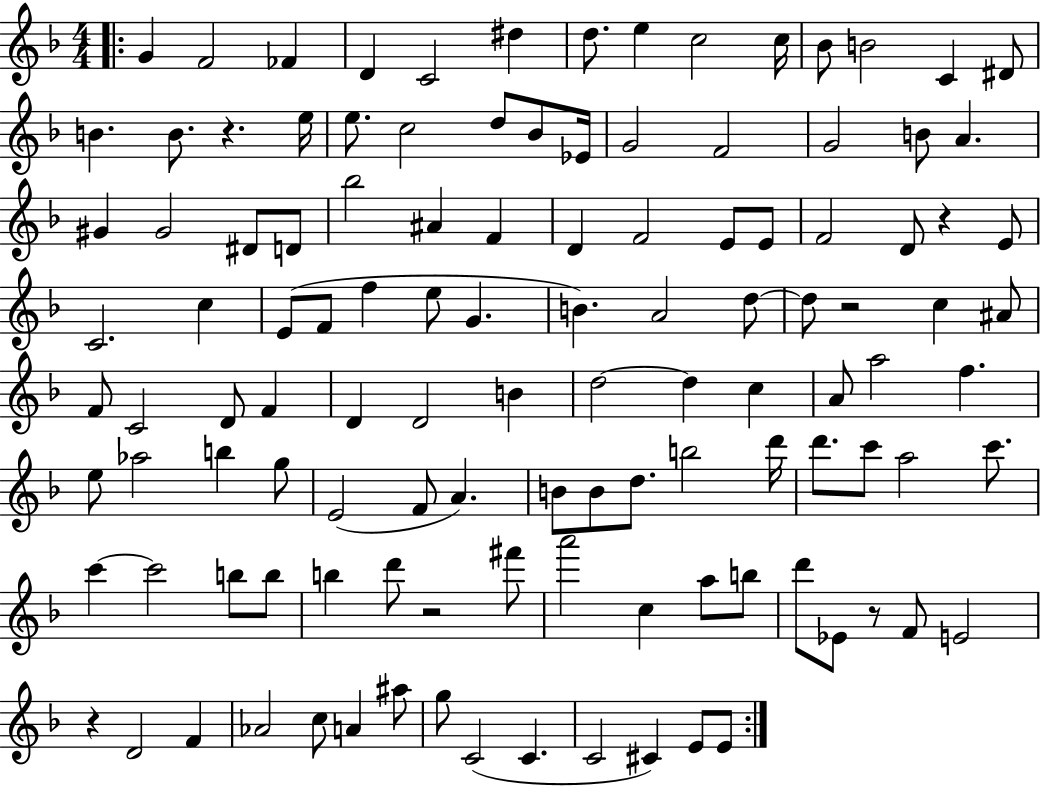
G4/q F4/h Fb4/q D4/q C4/h D#5/q D5/e. E5/q C5/h C5/s Bb4/e B4/h C4/q D#4/e B4/q. B4/e. R/q. E5/s E5/e. C5/h D5/e Bb4/e Eb4/s G4/h F4/h G4/h B4/e A4/q. G#4/q G#4/h D#4/e D4/e Bb5/h A#4/q F4/q D4/q F4/h E4/e E4/e F4/h D4/e R/q E4/e C4/h. C5/q E4/e F4/e F5/q E5/e G4/q. B4/q. A4/h D5/e D5/e R/h C5/q A#4/e F4/e C4/h D4/e F4/q D4/q D4/h B4/q D5/h D5/q C5/q A4/e A5/h F5/q. E5/e Ab5/h B5/q G5/e E4/h F4/e A4/q. B4/e B4/e D5/e. B5/h D6/s D6/e. C6/e A5/h C6/e. C6/q C6/h B5/e B5/e B5/q D6/e R/h F#6/e A6/h C5/q A5/e B5/e D6/e Eb4/e R/e F4/e E4/h R/q D4/h F4/q Ab4/h C5/e A4/q A#5/e G5/e C4/h C4/q. C4/h C#4/q E4/e E4/e